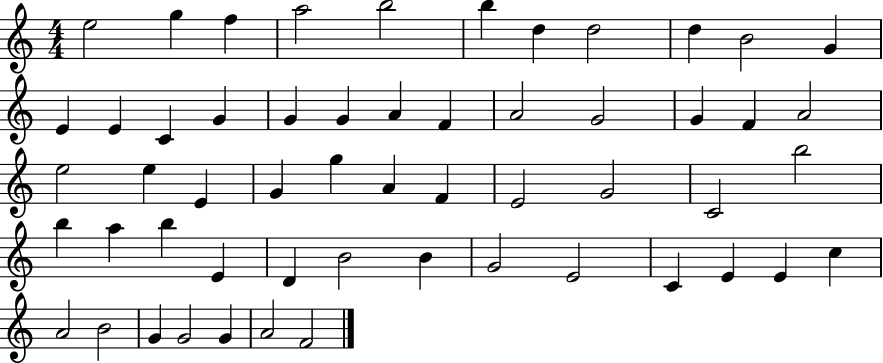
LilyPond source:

{
  \clef treble
  \numericTimeSignature
  \time 4/4
  \key c \major
  e''2 g''4 f''4 | a''2 b''2 | b''4 d''4 d''2 | d''4 b'2 g'4 | \break e'4 e'4 c'4 g'4 | g'4 g'4 a'4 f'4 | a'2 g'2 | g'4 f'4 a'2 | \break e''2 e''4 e'4 | g'4 g''4 a'4 f'4 | e'2 g'2 | c'2 b''2 | \break b''4 a''4 b''4 e'4 | d'4 b'2 b'4 | g'2 e'2 | c'4 e'4 e'4 c''4 | \break a'2 b'2 | g'4 g'2 g'4 | a'2 f'2 | \bar "|."
}